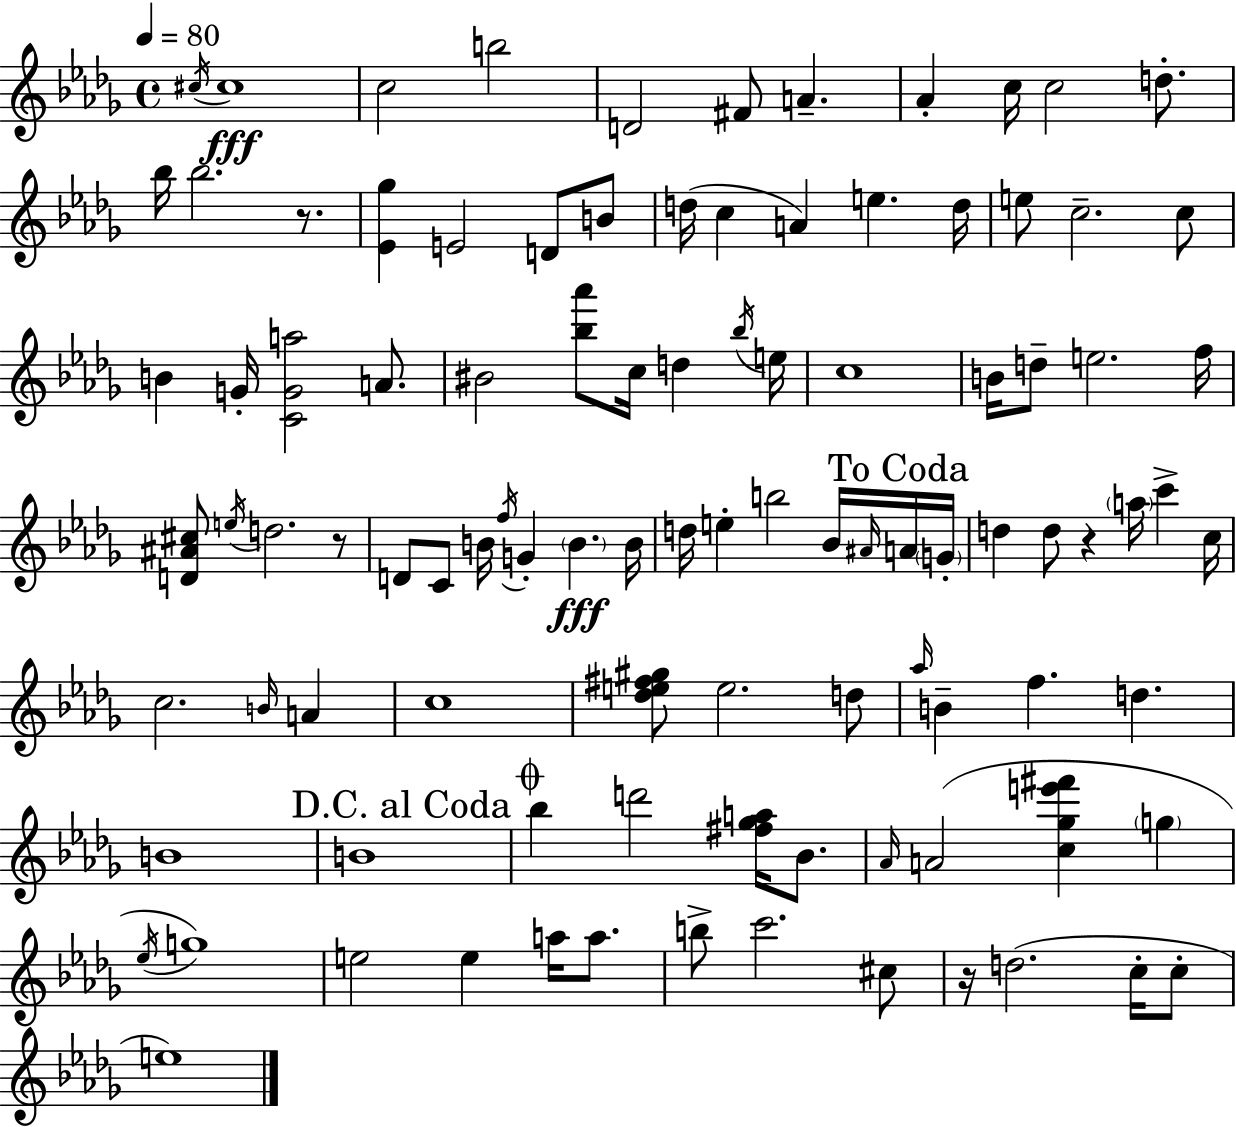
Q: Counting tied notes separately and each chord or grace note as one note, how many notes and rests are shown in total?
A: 100